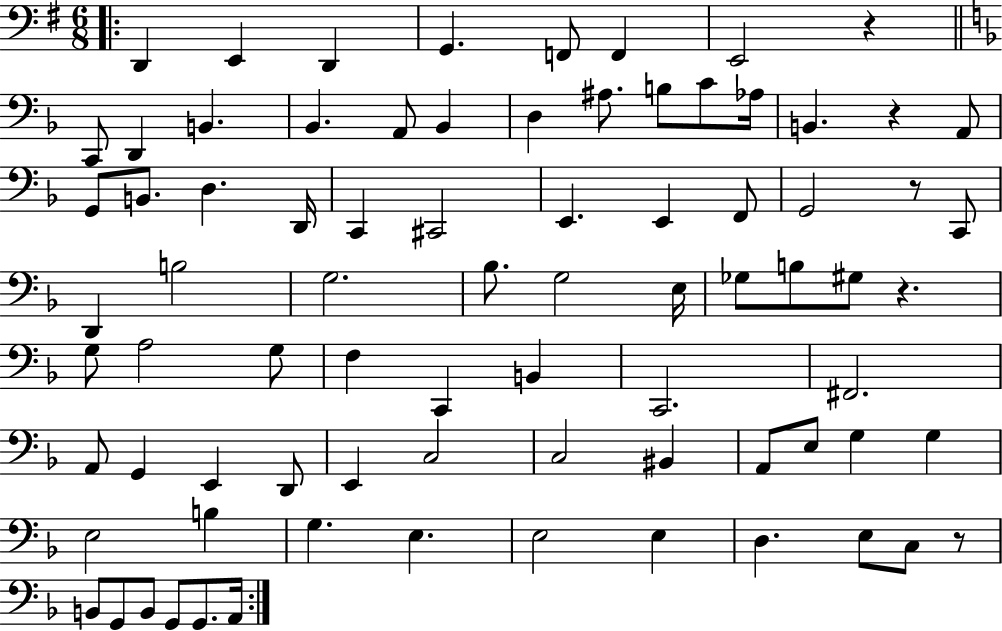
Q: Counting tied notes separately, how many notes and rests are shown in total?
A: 80